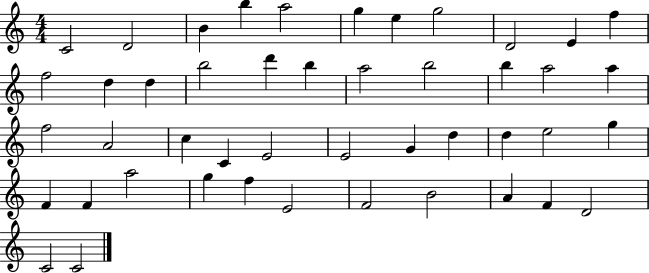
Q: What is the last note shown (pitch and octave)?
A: C4